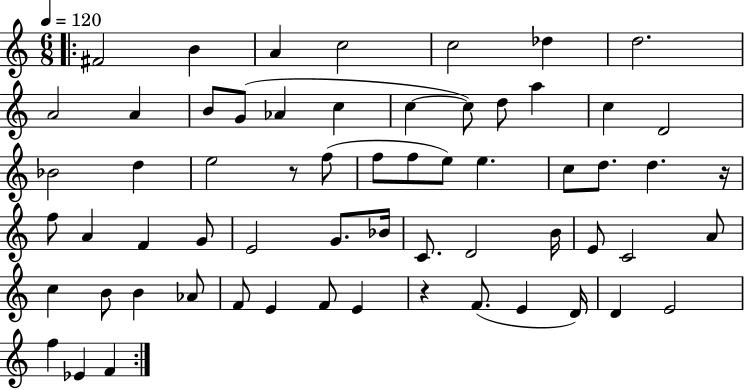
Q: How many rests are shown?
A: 3